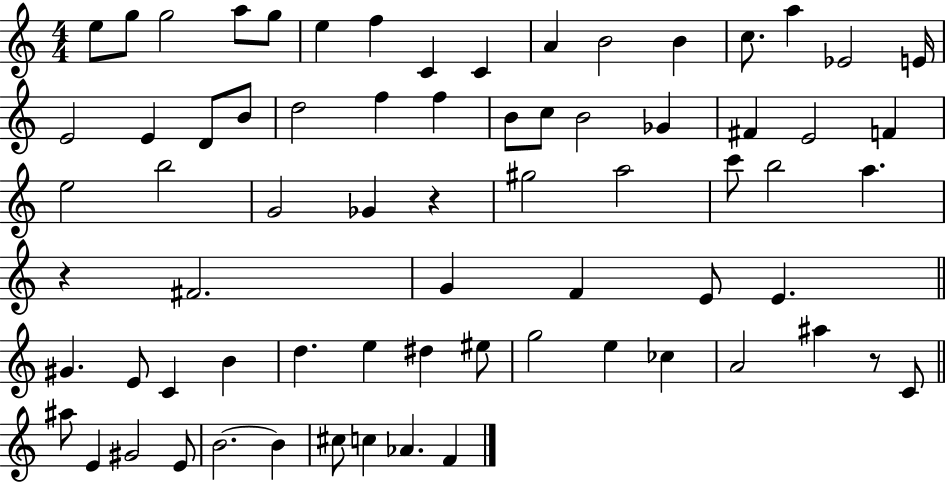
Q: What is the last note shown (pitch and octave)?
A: F4